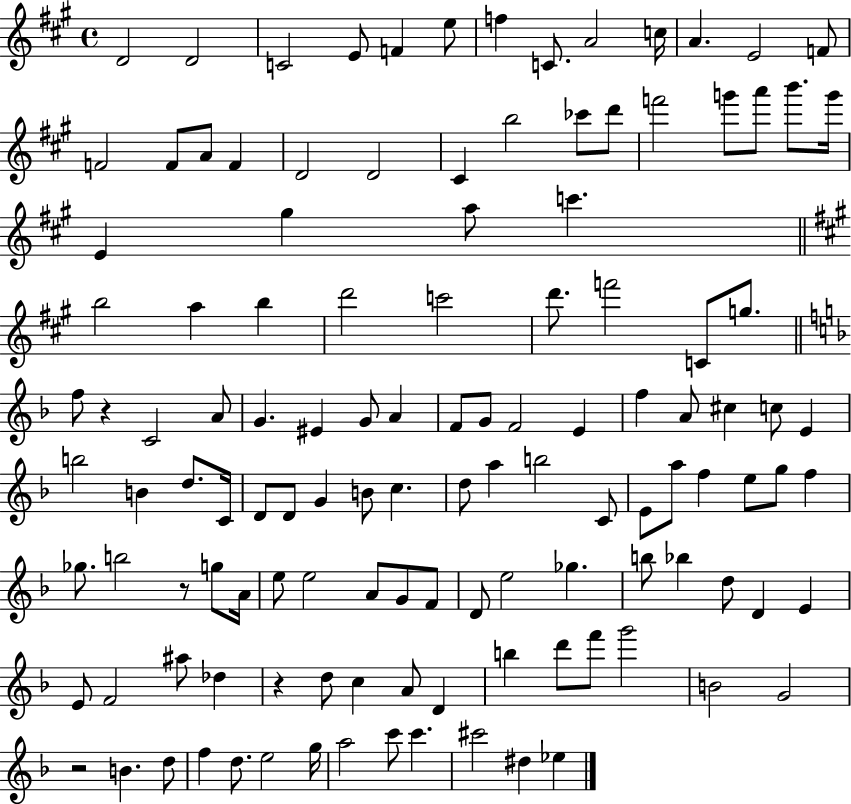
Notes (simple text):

D4/h D4/h C4/h E4/e F4/q E5/e F5/q C4/e. A4/h C5/s A4/q. E4/h F4/e F4/h F4/e A4/e F4/q D4/h D4/h C#4/q B5/h Cb6/e D6/e F6/h G6/e A6/e B6/e. G6/s E4/q G#5/q A5/e C6/q. B5/h A5/q B5/q D6/h C6/h D6/e. F6/h C4/e G5/e. F5/e R/q C4/h A4/e G4/q. E#4/q G4/e A4/q F4/e G4/e F4/h E4/q F5/q A4/e C#5/q C5/e E4/q B5/h B4/q D5/e. C4/s D4/e D4/e G4/q B4/e C5/q. D5/e A5/q B5/h C4/e E4/e A5/e F5/q E5/e G5/e F5/q Gb5/e. B5/h R/e G5/e A4/s E5/e E5/h A4/e G4/e F4/e D4/e E5/h Gb5/q. B5/e Bb5/q D5/e D4/q E4/q E4/e F4/h A#5/e Db5/q R/q D5/e C5/q A4/e D4/q B5/q D6/e F6/e G6/h B4/h G4/h R/h B4/q. D5/e F5/q D5/e. E5/h G5/s A5/h C6/e C6/q. C#6/h D#5/q Eb5/q